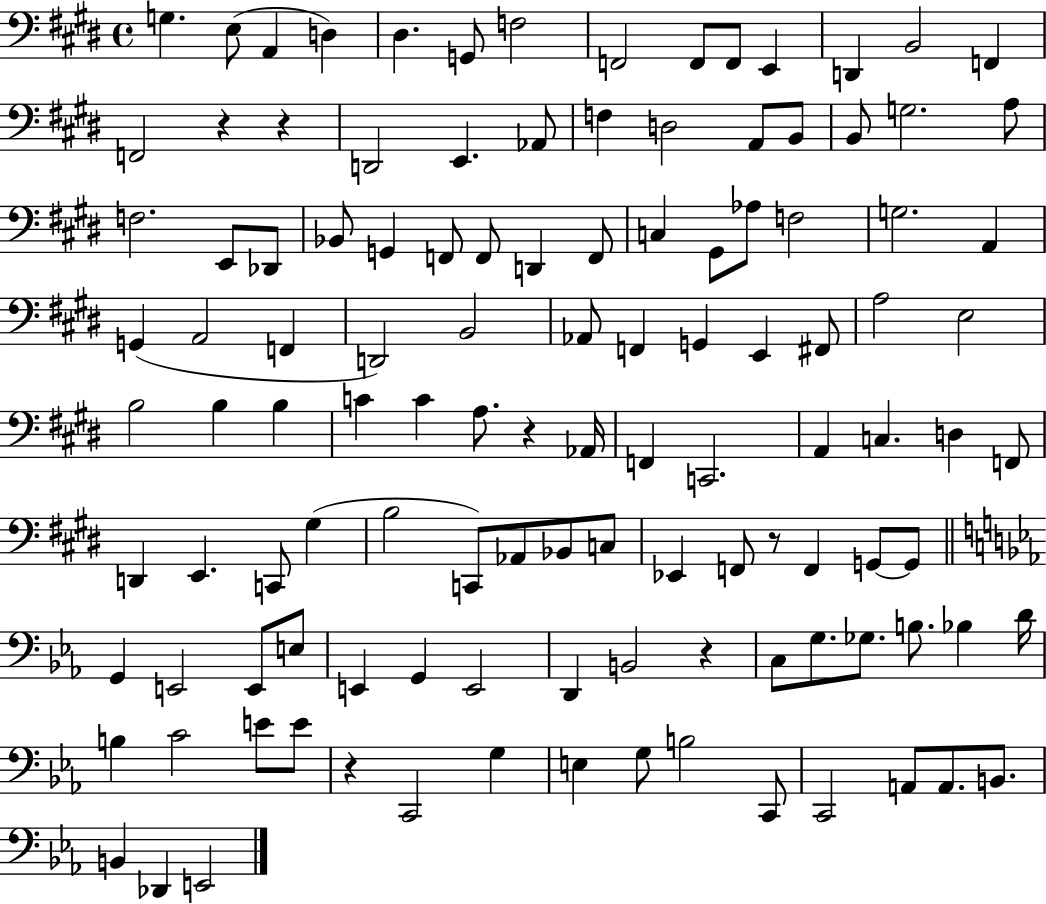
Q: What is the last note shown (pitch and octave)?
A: E2